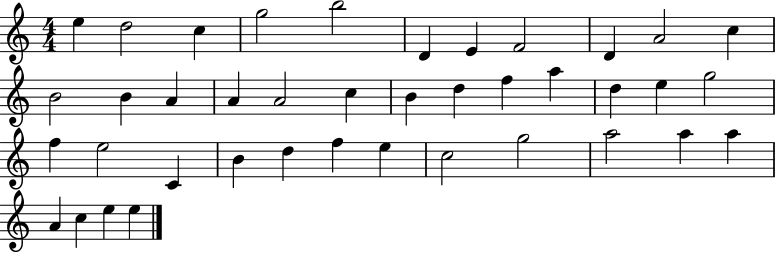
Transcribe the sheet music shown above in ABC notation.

X:1
T:
M:4/4
L:1/8
K:C
e2 d4 c2 | g4 b4 | D2 E2 F4 | D2 A4 c2 |
B4 B2 A2 | A2 A4 c2 | B2 d2 f2 a2 | d2 e2 g4 |
f2 e4 C2 | B2 d2 f2 e2 | c4 g4 | a4 a2 a2 |
A2 c2 e2 e2 |]